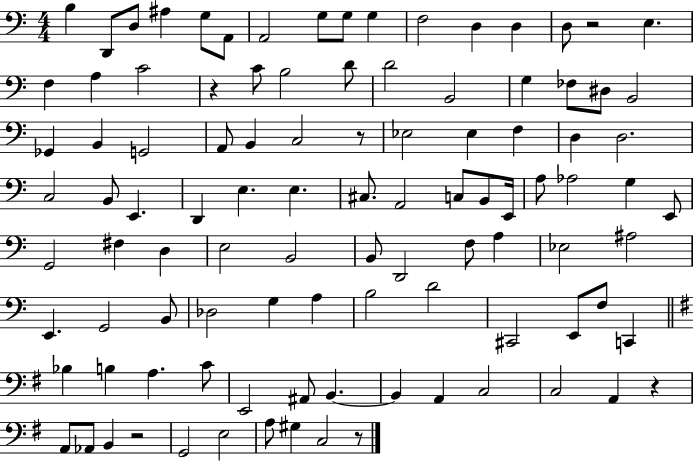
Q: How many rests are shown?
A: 6